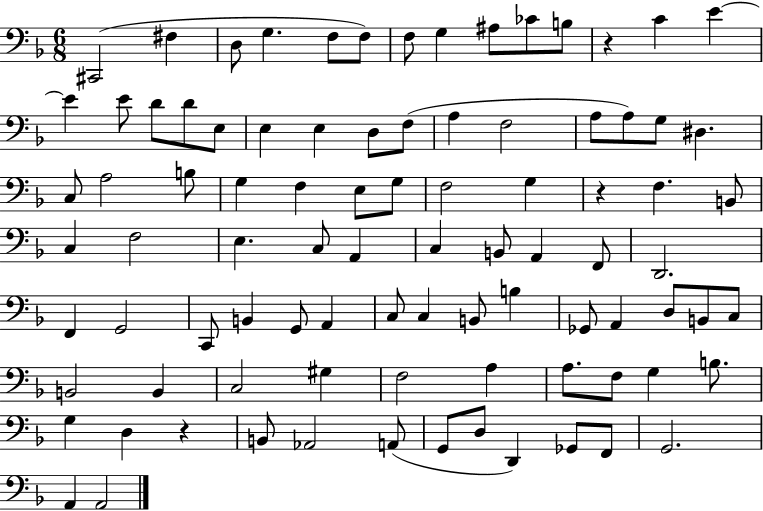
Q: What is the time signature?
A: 6/8